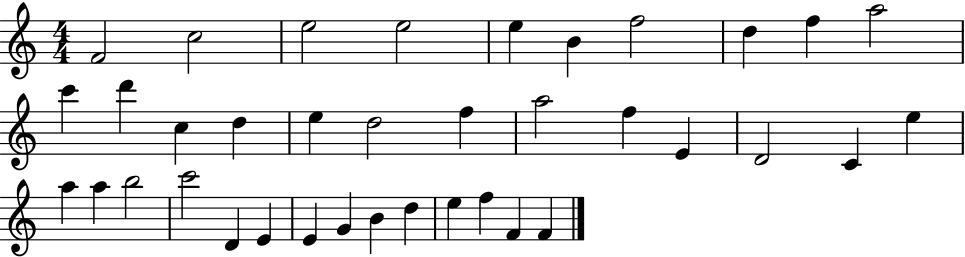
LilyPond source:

{
  \clef treble
  \numericTimeSignature
  \time 4/4
  \key c \major
  f'2 c''2 | e''2 e''2 | e''4 b'4 f''2 | d''4 f''4 a''2 | \break c'''4 d'''4 c''4 d''4 | e''4 d''2 f''4 | a''2 f''4 e'4 | d'2 c'4 e''4 | \break a''4 a''4 b''2 | c'''2 d'4 e'4 | e'4 g'4 b'4 d''4 | e''4 f''4 f'4 f'4 | \break \bar "|."
}